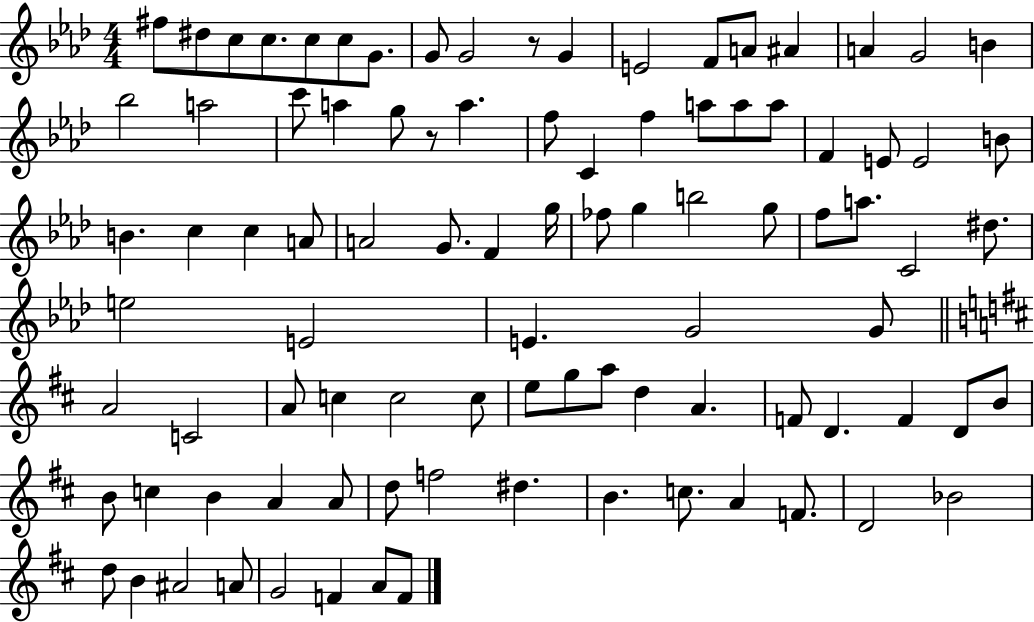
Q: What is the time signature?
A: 4/4